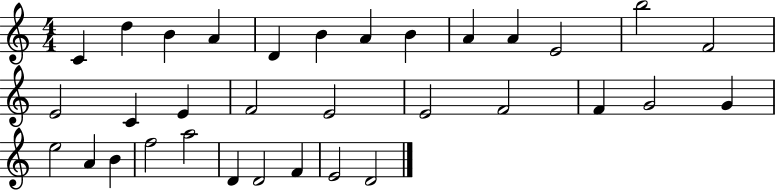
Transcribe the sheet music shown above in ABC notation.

X:1
T:
M:4/4
L:1/8
K:C
C2 d2 B2 A2 | D2 B2 A2 B2 | A2 A2 E4 | b4 F4 |
E4 C2 E2 | F4 E4 | E4 F4 | F2 G4 G2 |
e4 A2 B2 | f4 a4 | D2 D4 F2 | E4 D4 |]